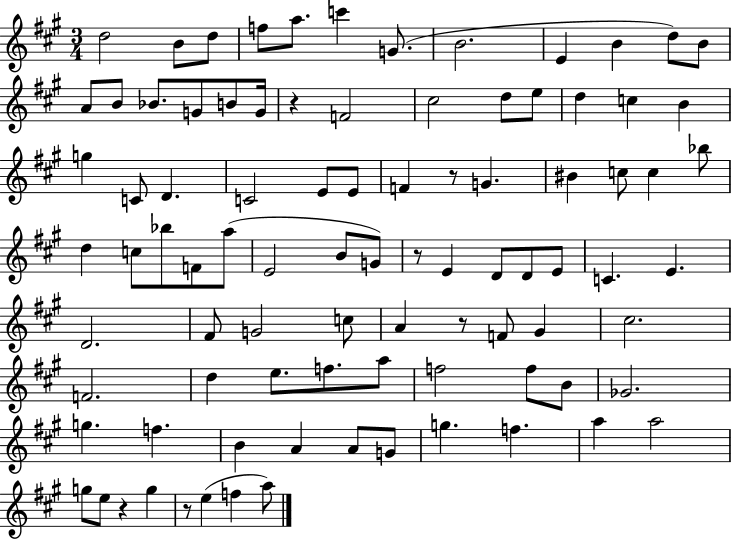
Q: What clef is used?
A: treble